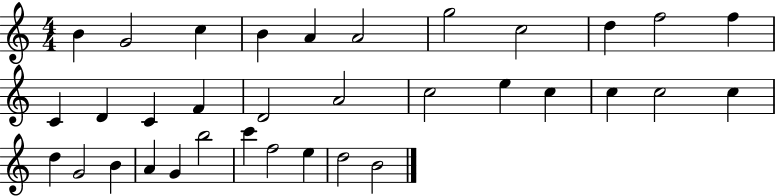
B4/q G4/h C5/q B4/q A4/q A4/h G5/h C5/h D5/q F5/h F5/q C4/q D4/q C4/q F4/q D4/h A4/h C5/h E5/q C5/q C5/q C5/h C5/q D5/q G4/h B4/q A4/q G4/q B5/h C6/q F5/h E5/q D5/h B4/h